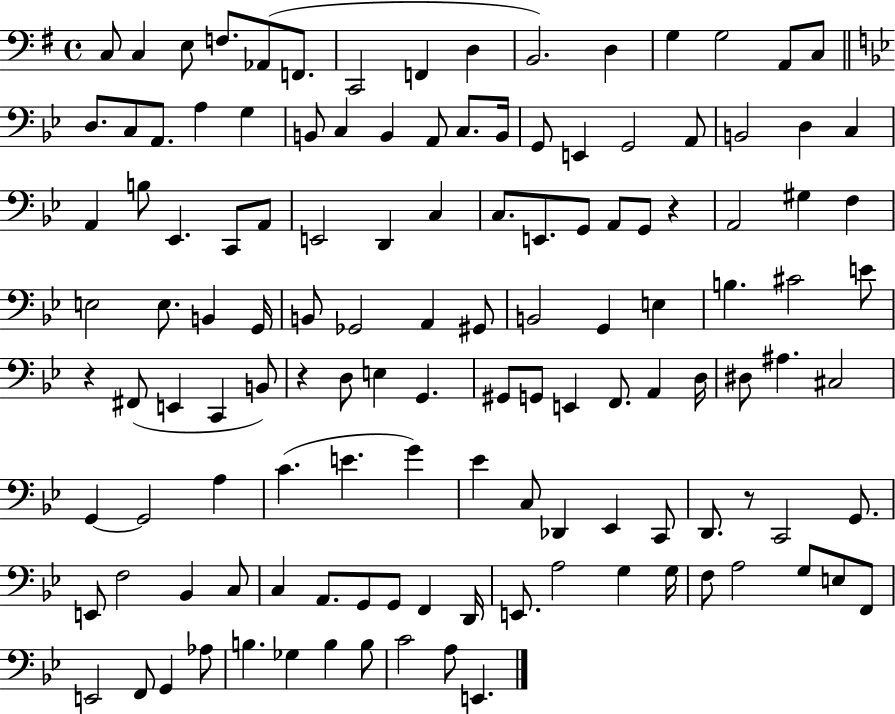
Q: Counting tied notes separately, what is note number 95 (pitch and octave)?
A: F3